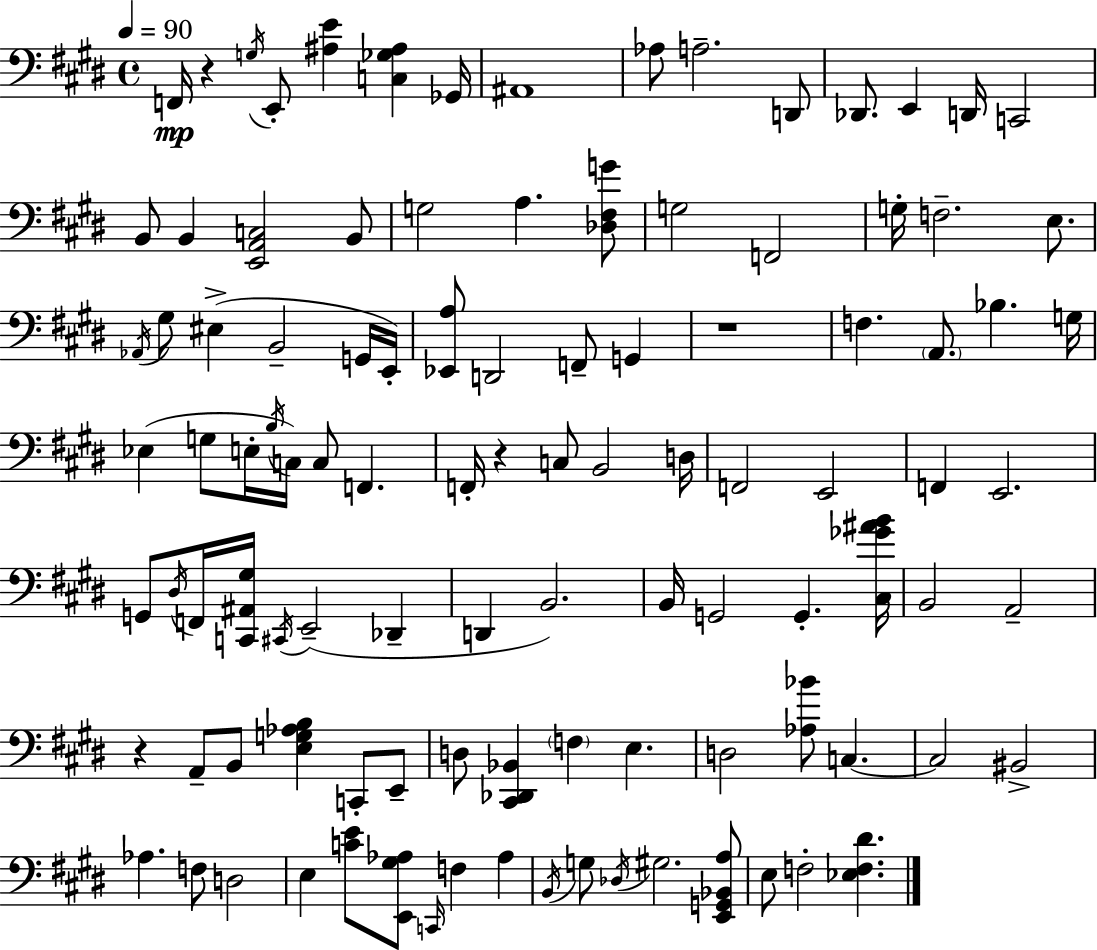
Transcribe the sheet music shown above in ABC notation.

X:1
T:
M:C
L:1/8
Q:1/4=90
K:E clef=bass
!mp!=F,,/2 z2 {/=G,/2} .E,, [^A,E]2 [=C,_G,^A,]2 _G,,/2 | ^A,,8 | _A, !tenuto!=A,6 =D,, | _D,,3/2 E,,2 =D,,/2 =C,,4 |
B,, B,,2 [E,,A,,=C,]4 B,, | =G,4 A,3 [_D,F,=G] | =G,4 =F,,4 | .=G,/2 !tenuto!=F,6 E,3/2 |
{/_A,,/2} G, (!accent!^E,2 !tenuto!B,,4 =G,,/2 .=E,,/2) | [_E,,A,] =D,,4 !tenuto!=F,, =G,,2 | z8 | =F,3 A,,3/2 _B,3 =G,/2 |
(_E,2 =G, .=E,/2 {/B,/2} =C,/2) =C, =F,,3 | .=F,,/2 z2 =C, B,,4 =D,/2 | =F,,4 E,,4 | =F,,2 E,,6 |
=G,, {/D,/2} =F,,/2 [=C,,^A,,^G,]/2 {/^C,,/2} (!tenuto!E,,4 !tenuto!_D,,2 | =D,,2 B,,6) | B,,/2 =G,,4 .=G,,3 [C,_G^AB]/2 | B,,4 !tenuto!A,,4 |
z2 !tenuto!A,, B,, [E,=G,_A,B,]2 .=C,, !tenuto!E,, | =D, [C,,_D,,_B,,]2 =F,2 E,3 | =D,4 [_A,_B] =C,3- | =C,4 !accent!^B,,4 |
_A,3 =F, =D,4 | E,2 [=CE] [E,,G,_A,] {=C,,/2} =F,2 _A,2 | {/B,,/2} =G, {/_D,/2} ^G,6 [E,,=G,,_B,,A,] | E, .=F,4 [_E,=F,D]3 |]